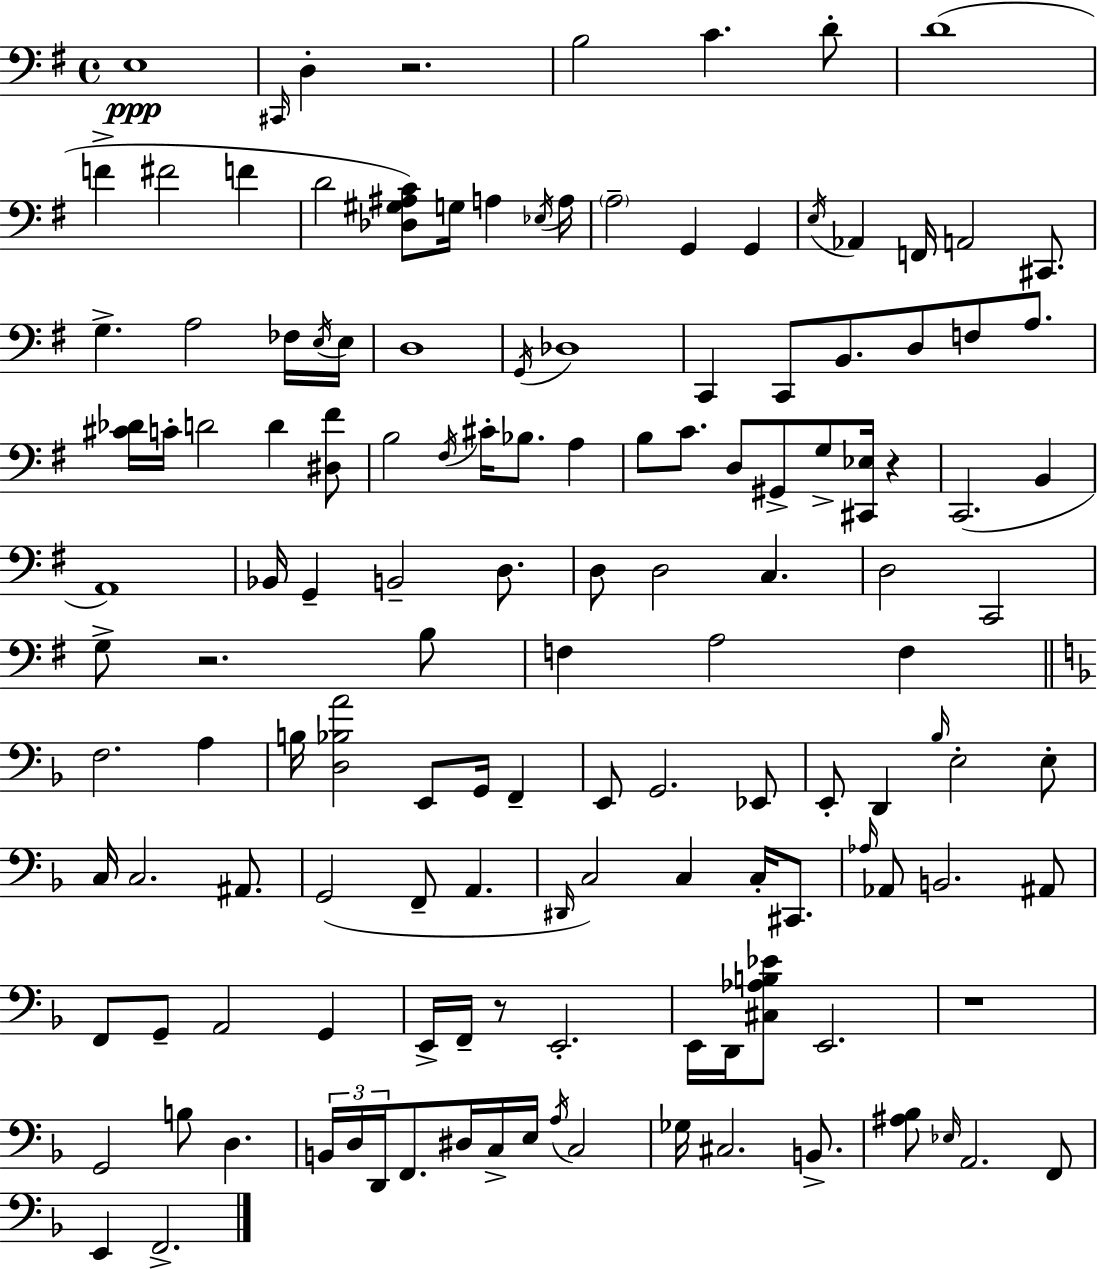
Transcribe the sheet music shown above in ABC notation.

X:1
T:
M:C
L:1/8
K:Em clef=bass
!ppp!E,8 | {^C,,/2} .D,2 z6 | B,4 C3 .D | (D8 |
!accent!=F2 ^F4 =F2 | D4 [_D,^G,^A,C]) =G,/2 =A,2 {/_E,/2} =A,/2 | !tenuto!A,4 G,,2 G,,2 | {/E,/2} _A,,2 =F,,/2 =A,,4 ^C,,3/2 |
!accent!G,3 A,4 _F,/2 {/E,/2} E,/2 | D,8 | {/G,,/2} _D,8 | C,,2 C,, B,,3/2 D, =F, A,3/2 |
[^C_D]/2 .=C/2 =D4 =D2 [^D,F] | B,4 {/F,/2} .^C/2 _B,3/2 A,2 | B, C3/2 D, !accent!^G,, !accent!=G, [^C,,_E,]/2 z2 | (C,,6 B,,2 |
A,,8) | _B,,/2 !tenuto!G,,2 !tenuto!=B,,4 D,3/2 | D, D,4 C,3 | D,4 C,,4 |
!accent!G, z6 B, | =F,2 A,4 =F,2 ||
K:F clef=bass
F,6 A,2 | =B,/2 [D,_B,A]4 E,, G,,/2 !tenuto!F,,2 | E,, G,,6 _E,, | .E,, D,,2 {B,/2} .E,4 .E, |
C,/2 C,6 ^A,,3/2 | (G,,4 !tenuto!F,, A,,3 | {^D,,/2} C,4) C,2 .C,/2 ^C,,3/2 | {_A,/2} _A,, =B,,6 ^A,, |
F,, !tenuto!G,, A,,4 G,,2 | !accent!E,,/2 !tenuto!F,,/2 z .E,,6 | E,,/2 D,,/2 [^C,_A,=B,_E] =E,,6 | z8 |
G,,4 =B, D,3 | (3=B,,/2 D,/2 D,,/2 F,,3/2 ^D,/2 !accent!C,/2 E,/2 {/A,/2} C,4 | _G,/2 ^C,6 !accent!=B,,3/2 | [^A,B,] {_E,/2} =A,,6 F,, |
E,,2 !accent!F,,6 |]